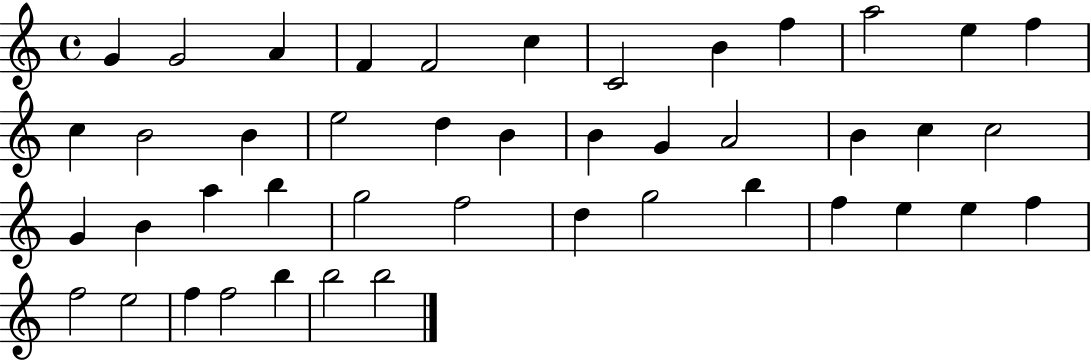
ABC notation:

X:1
T:
M:C
L:1/8
K:C
G2 G4 A2 | F2 F4 c2 | C4 B2 f2 | a4 e2 f2 |
c2 B4 B2 | e4 d2 B2 | B2 G2 A4 | B2 c2 c4 |
G2 B2 a2 b2 | g4 f4 | d2 g4 b2 | f2 e2 e2 f2 |
f4 e4 | f2 f4 b2 | b4 b4 |]